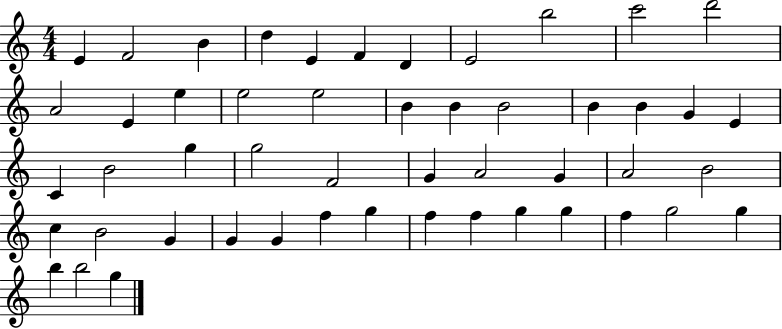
X:1
T:
M:4/4
L:1/8
K:C
E2 F4 B2 | d2 E2 F2 D2 | E4 b4 | c'4 d'4 |
A4 E2 e2 | e4 e4 | B2 B2 B4 | B2 B2 G2 E2 |
C2 B4 g2 | g4 F4 | G2 A4 G2 | A4 B4 |
c2 B4 G2 | G2 G2 f2 g2 | f2 f2 g2 g2 | f2 g4 g2 |
b2 b4 g2 |]